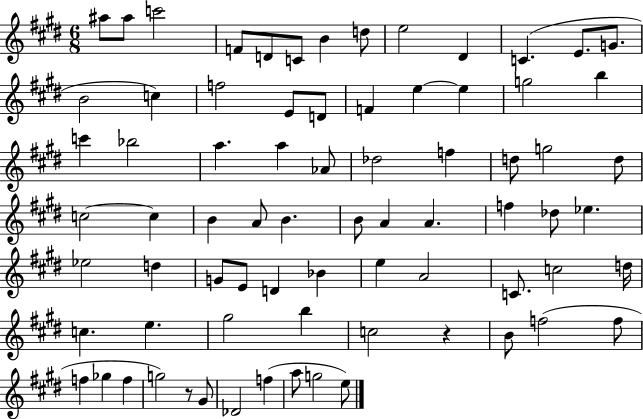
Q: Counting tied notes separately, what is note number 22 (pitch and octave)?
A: G5